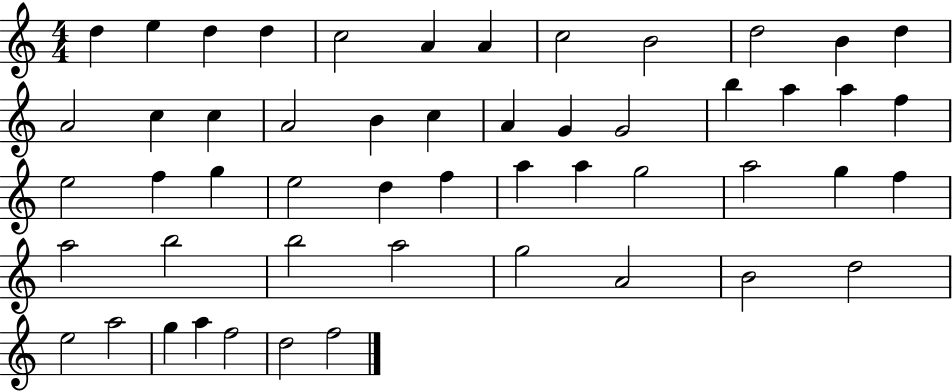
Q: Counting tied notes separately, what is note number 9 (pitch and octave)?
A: B4